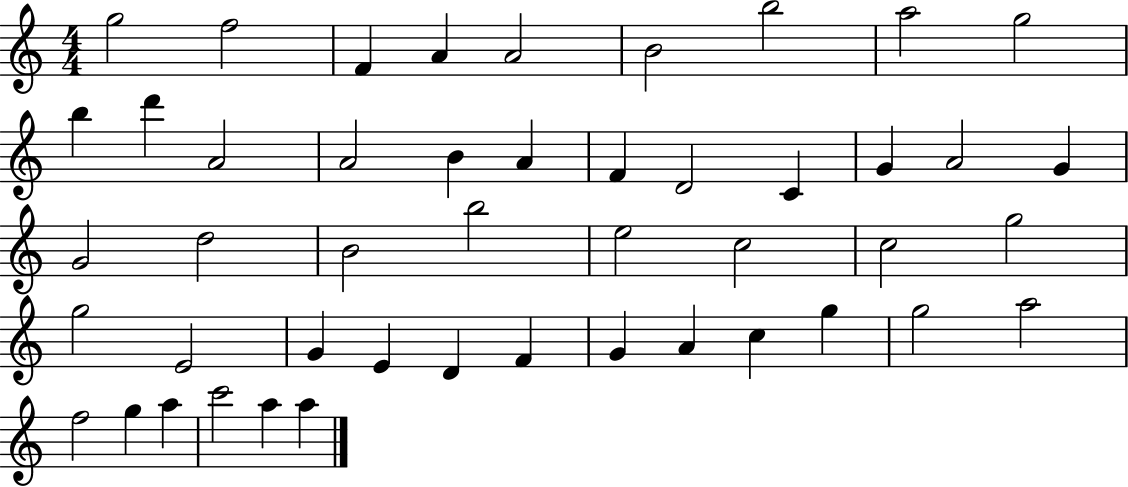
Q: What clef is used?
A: treble